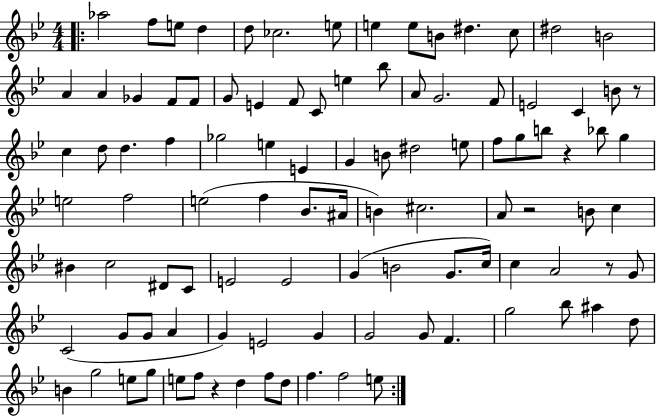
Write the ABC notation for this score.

X:1
T:
M:4/4
L:1/8
K:Bb
|: _a4 f =e d2 | d _c6 =e | =e2 =e =B ^d3 c | ^d4 =B4 |
A2 A2 _G2 F F | G =E2 F C =e2 b | A G6 F | =E4 C2 =B z |
c2 d d3 f2 | _g4 =e2 =E2 | G2 =B ^d4 =e | f g =b z2 _b g2 |
=e4 f4 | (=e4 f2 B3/2 ^A/2 | =B2) ^c6 | A z4 =B c2 |
^B2 c4 ^D C | =E4 =E4 | (G2 =B4 G3/2 c/2) | c2 A4 z G |
(C4 G G A2 | G2) =E4 G2 | G4 G F3 | g4 b ^a2 d |
=B2 g4 =e g | =e f z2 d2 f d | f3 f4 =e :|